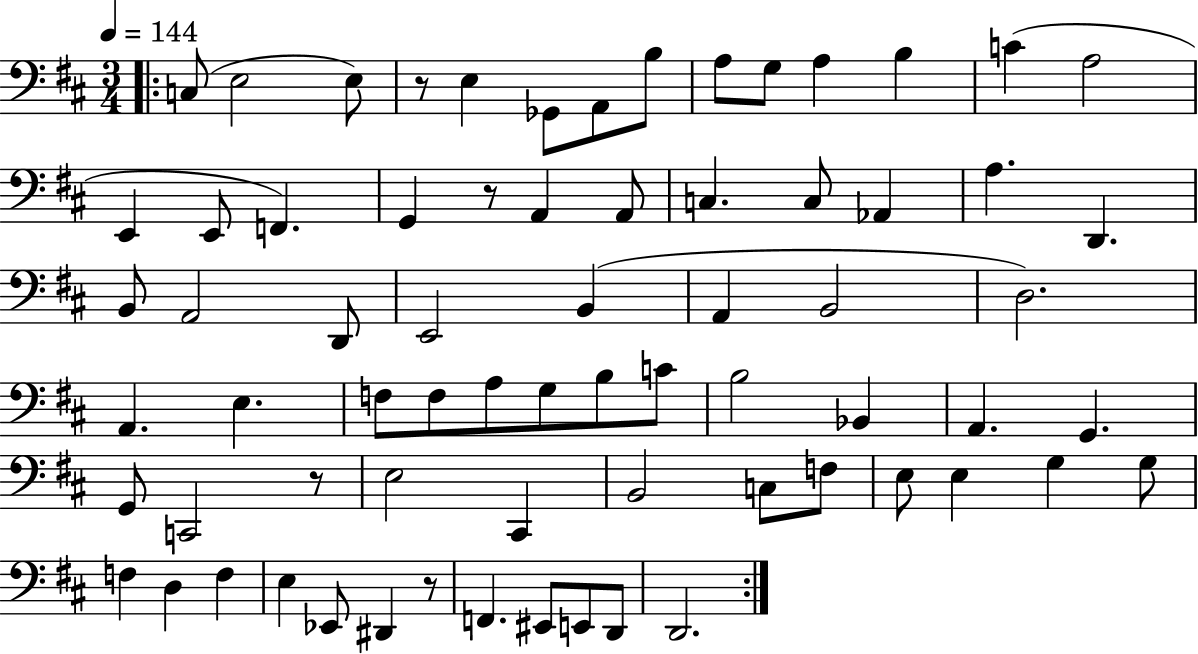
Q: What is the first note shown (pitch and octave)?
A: C3